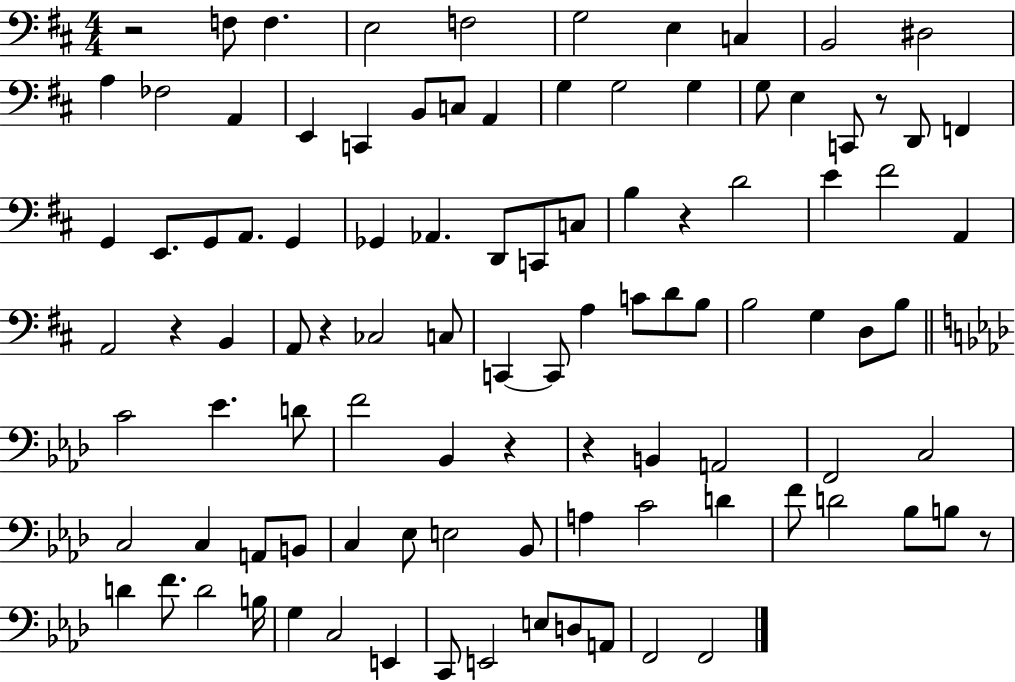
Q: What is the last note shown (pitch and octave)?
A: F2